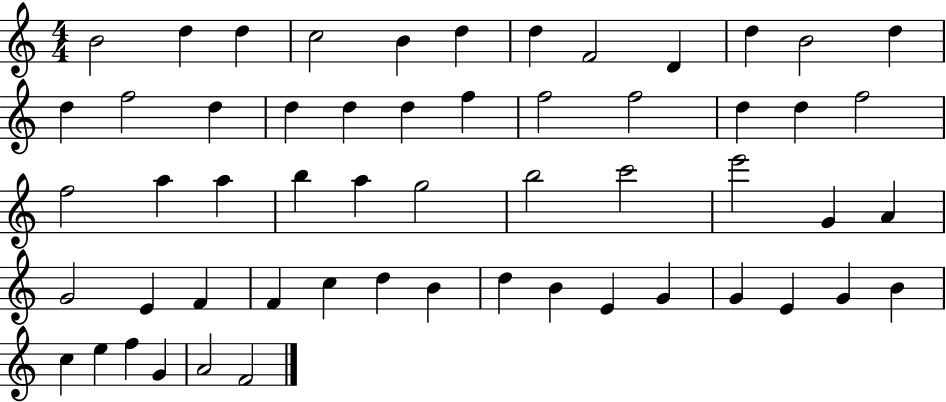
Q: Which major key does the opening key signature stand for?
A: C major